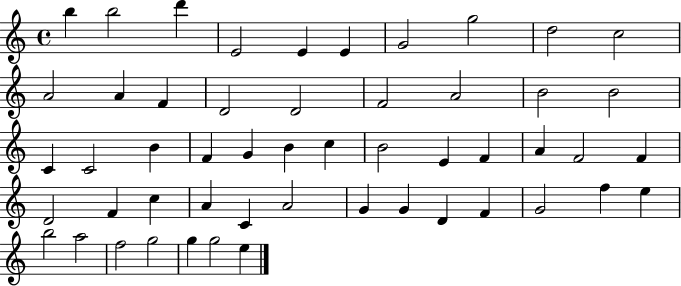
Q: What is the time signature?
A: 4/4